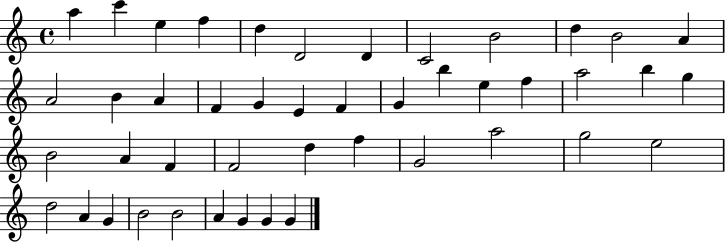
{
  \clef treble
  \time 4/4
  \defaultTimeSignature
  \key c \major
  a''4 c'''4 e''4 f''4 | d''4 d'2 d'4 | c'2 b'2 | d''4 b'2 a'4 | \break a'2 b'4 a'4 | f'4 g'4 e'4 f'4 | g'4 b''4 e''4 f''4 | a''2 b''4 g''4 | \break b'2 a'4 f'4 | f'2 d''4 f''4 | g'2 a''2 | g''2 e''2 | \break d''2 a'4 g'4 | b'2 b'2 | a'4 g'4 g'4 g'4 | \bar "|."
}